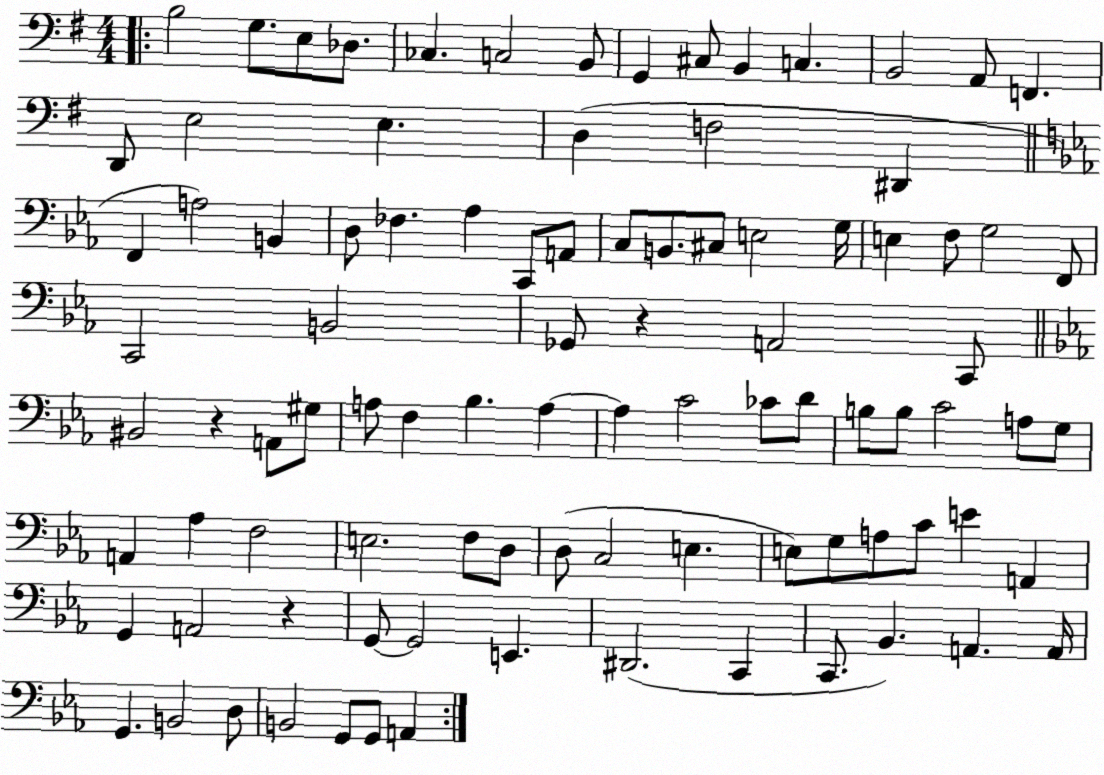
X:1
T:
M:4/4
L:1/8
K:G clef=bass
|: B,4 G,3/2 E, _D,3/2 | _C,3 =C,4 B,, | G,,2 ^C, B,,2 =C,3 | B,,4 A,, =F,,3 |
D,, E,4 E,3 | (D,2 =F,4 ^D,,2 ||
K:Eb clef=bass
F,,2 =A,4) =B,,2 | D, _F,3 A,2 C,, =A,, | C, =B,,3/2 ^C, =E,4 G,/2 | =E,2 F, G,4 F,, |
C,,4 =B,,4 | _G,, z2 =A,,4 C,, ||
K:Cm clef=bass
^B,,4 z2 =A,, ^G, | =A, F,2 B,3 =A,2- | =A,2 C4 _C D | =B, =B, C4 =A, G, |
=A,,2 _A,2 F,4 | =E,6 F, D, | (D, C,4 =E,3 | =E,) G, =A, C =E2 =A,,2 |
G,,2 =A,,4 z2 | G,,- G,,4 =E,,3 | (^D,,6 C,,2 | C,,3/2 B,,3) =A,,3 =A,,/2 |
G,,3 =B,,4 D, | =B,,4 G,, G,, =A,,2 :|